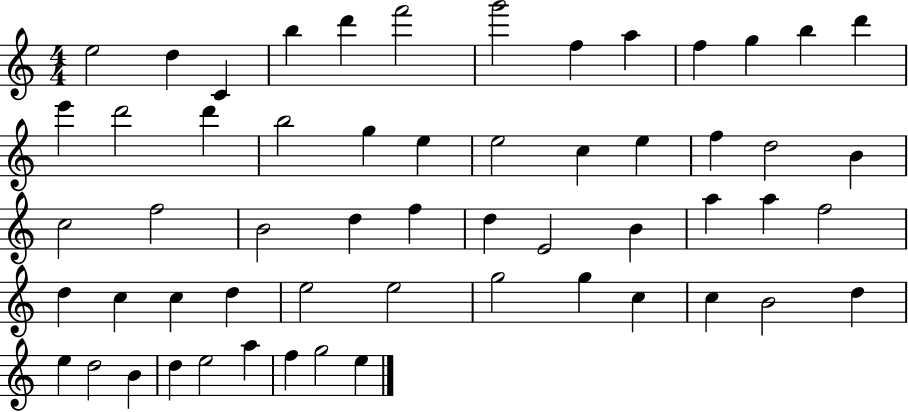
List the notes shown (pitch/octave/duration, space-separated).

E5/h D5/q C4/q B5/q D6/q F6/h G6/h F5/q A5/q F5/q G5/q B5/q D6/q E6/q D6/h D6/q B5/h G5/q E5/q E5/h C5/q E5/q F5/q D5/h B4/q C5/h F5/h B4/h D5/q F5/q D5/q E4/h B4/q A5/q A5/q F5/h D5/q C5/q C5/q D5/q E5/h E5/h G5/h G5/q C5/q C5/q B4/h D5/q E5/q D5/h B4/q D5/q E5/h A5/q F5/q G5/h E5/q